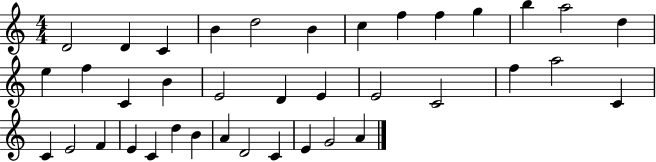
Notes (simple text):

D4/h D4/q C4/q B4/q D5/h B4/q C5/q F5/q F5/q G5/q B5/q A5/h D5/q E5/q F5/q C4/q B4/q E4/h D4/q E4/q E4/h C4/h F5/q A5/h C4/q C4/q E4/h F4/q E4/q C4/q D5/q B4/q A4/q D4/h C4/q E4/q G4/h A4/q